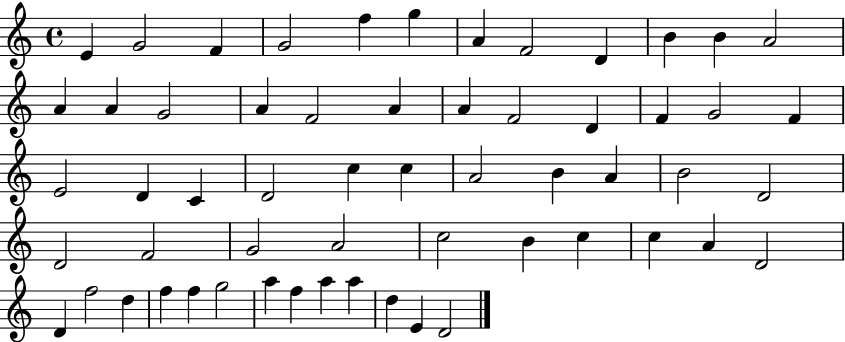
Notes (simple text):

E4/q G4/h F4/q G4/h F5/q G5/q A4/q F4/h D4/q B4/q B4/q A4/h A4/q A4/q G4/h A4/q F4/h A4/q A4/q F4/h D4/q F4/q G4/h F4/q E4/h D4/q C4/q D4/h C5/q C5/q A4/h B4/q A4/q B4/h D4/h D4/h F4/h G4/h A4/h C5/h B4/q C5/q C5/q A4/q D4/h D4/q F5/h D5/q F5/q F5/q G5/h A5/q F5/q A5/q A5/q D5/q E4/q D4/h